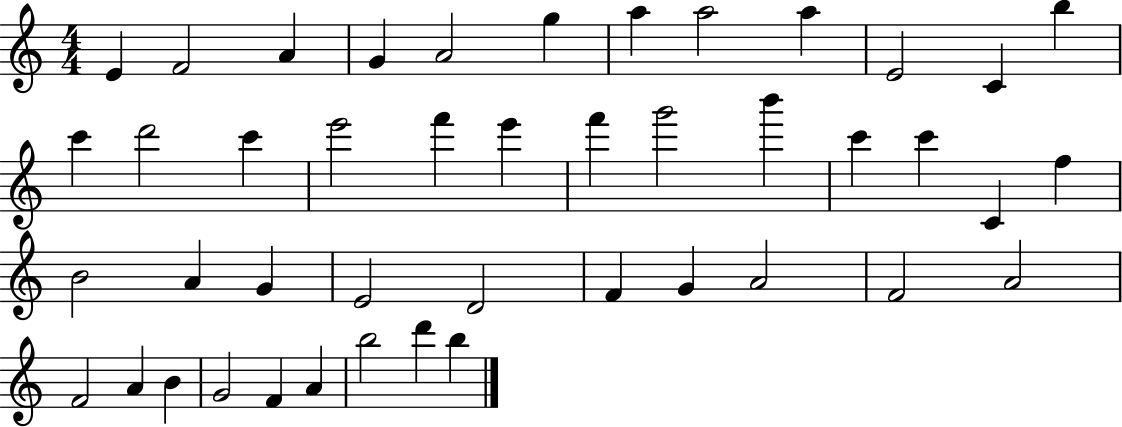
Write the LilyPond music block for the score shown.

{
  \clef treble
  \numericTimeSignature
  \time 4/4
  \key c \major
  e'4 f'2 a'4 | g'4 a'2 g''4 | a''4 a''2 a''4 | e'2 c'4 b''4 | \break c'''4 d'''2 c'''4 | e'''2 f'''4 e'''4 | f'''4 g'''2 b'''4 | c'''4 c'''4 c'4 f''4 | \break b'2 a'4 g'4 | e'2 d'2 | f'4 g'4 a'2 | f'2 a'2 | \break f'2 a'4 b'4 | g'2 f'4 a'4 | b''2 d'''4 b''4 | \bar "|."
}